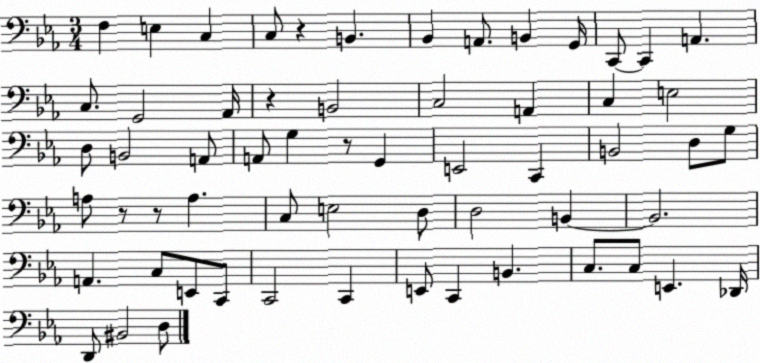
X:1
T:
M:3/4
L:1/8
K:Eb clef=bass
F,2 =E,2 C,2 | C, z2 =B,,3 | B,,2 =A,,3/2 =B,,2 G,,/2 | C,,- C,,2 =A,,3 |
C,3/2 G,,4 A,,/2 | z2 =B,,4 | C,4 =A,,2 | C,2 =E,4 |
D, =B,,4 =A,, | =A,, G,2 z G,,2 | =E,,4 C,,2 | =B,,4 D, G, |
=A, z z =A,3 | C, =E,4 D, | D,4 =B,,2- | =B,,6 |
=A,,3 C, =E,, C,, | C,,4 C,,2 | =E,, C,,2 =B,,3 | C,3/2 C, =E,,3 _D,,/2 |
D,, ^B,,4 D, |]